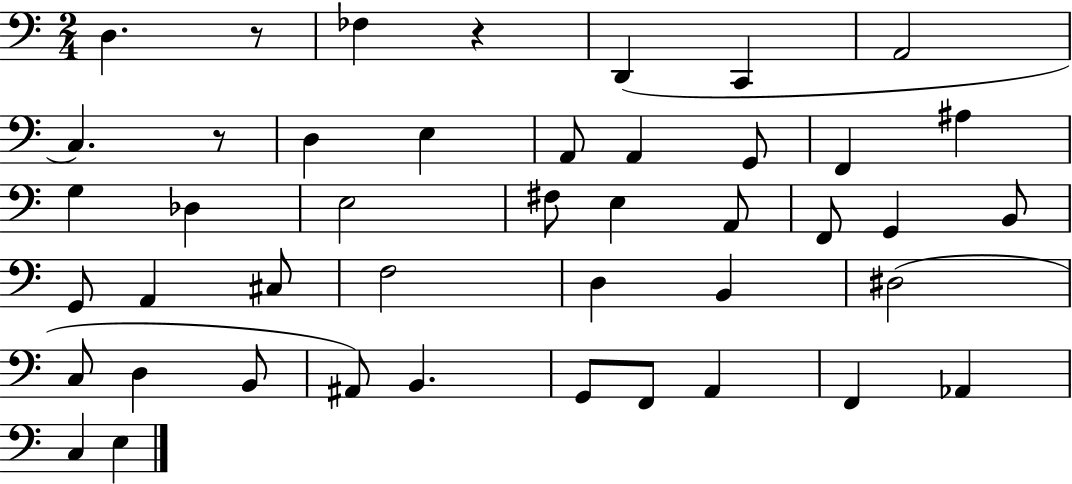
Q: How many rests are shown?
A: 3